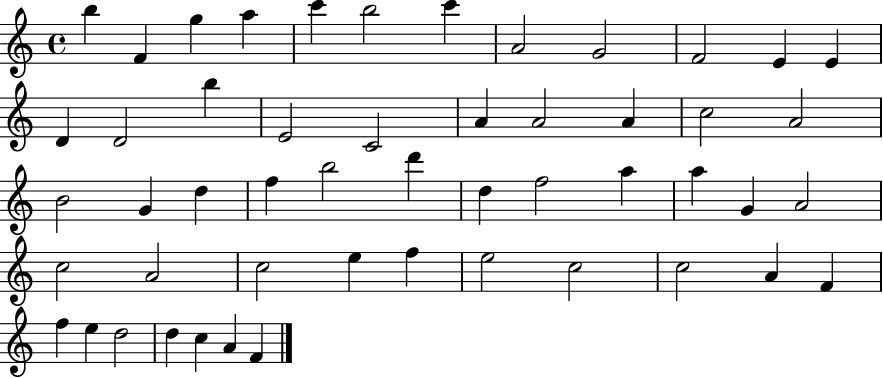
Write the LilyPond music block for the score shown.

{
  \clef treble
  \time 4/4
  \defaultTimeSignature
  \key c \major
  b''4 f'4 g''4 a''4 | c'''4 b''2 c'''4 | a'2 g'2 | f'2 e'4 e'4 | \break d'4 d'2 b''4 | e'2 c'2 | a'4 a'2 a'4 | c''2 a'2 | \break b'2 g'4 d''4 | f''4 b''2 d'''4 | d''4 f''2 a''4 | a''4 g'4 a'2 | \break c''2 a'2 | c''2 e''4 f''4 | e''2 c''2 | c''2 a'4 f'4 | \break f''4 e''4 d''2 | d''4 c''4 a'4 f'4 | \bar "|."
}